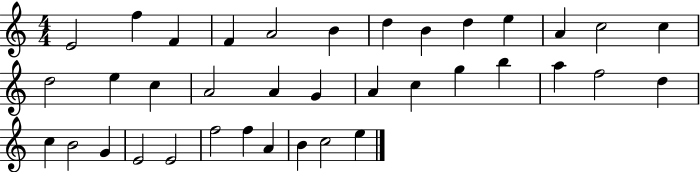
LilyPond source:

{
  \clef treble
  \numericTimeSignature
  \time 4/4
  \key c \major
  e'2 f''4 f'4 | f'4 a'2 b'4 | d''4 b'4 d''4 e''4 | a'4 c''2 c''4 | \break d''2 e''4 c''4 | a'2 a'4 g'4 | a'4 c''4 g''4 b''4 | a''4 f''2 d''4 | \break c''4 b'2 g'4 | e'2 e'2 | f''2 f''4 a'4 | b'4 c''2 e''4 | \break \bar "|."
}